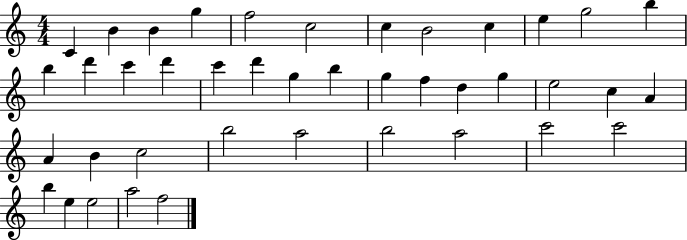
{
  \clef treble
  \numericTimeSignature
  \time 4/4
  \key c \major
  c'4 b'4 b'4 g''4 | f''2 c''2 | c''4 b'2 c''4 | e''4 g''2 b''4 | \break b''4 d'''4 c'''4 d'''4 | c'''4 d'''4 g''4 b''4 | g''4 f''4 d''4 g''4 | e''2 c''4 a'4 | \break a'4 b'4 c''2 | b''2 a''2 | b''2 a''2 | c'''2 c'''2 | \break b''4 e''4 e''2 | a''2 f''2 | \bar "|."
}